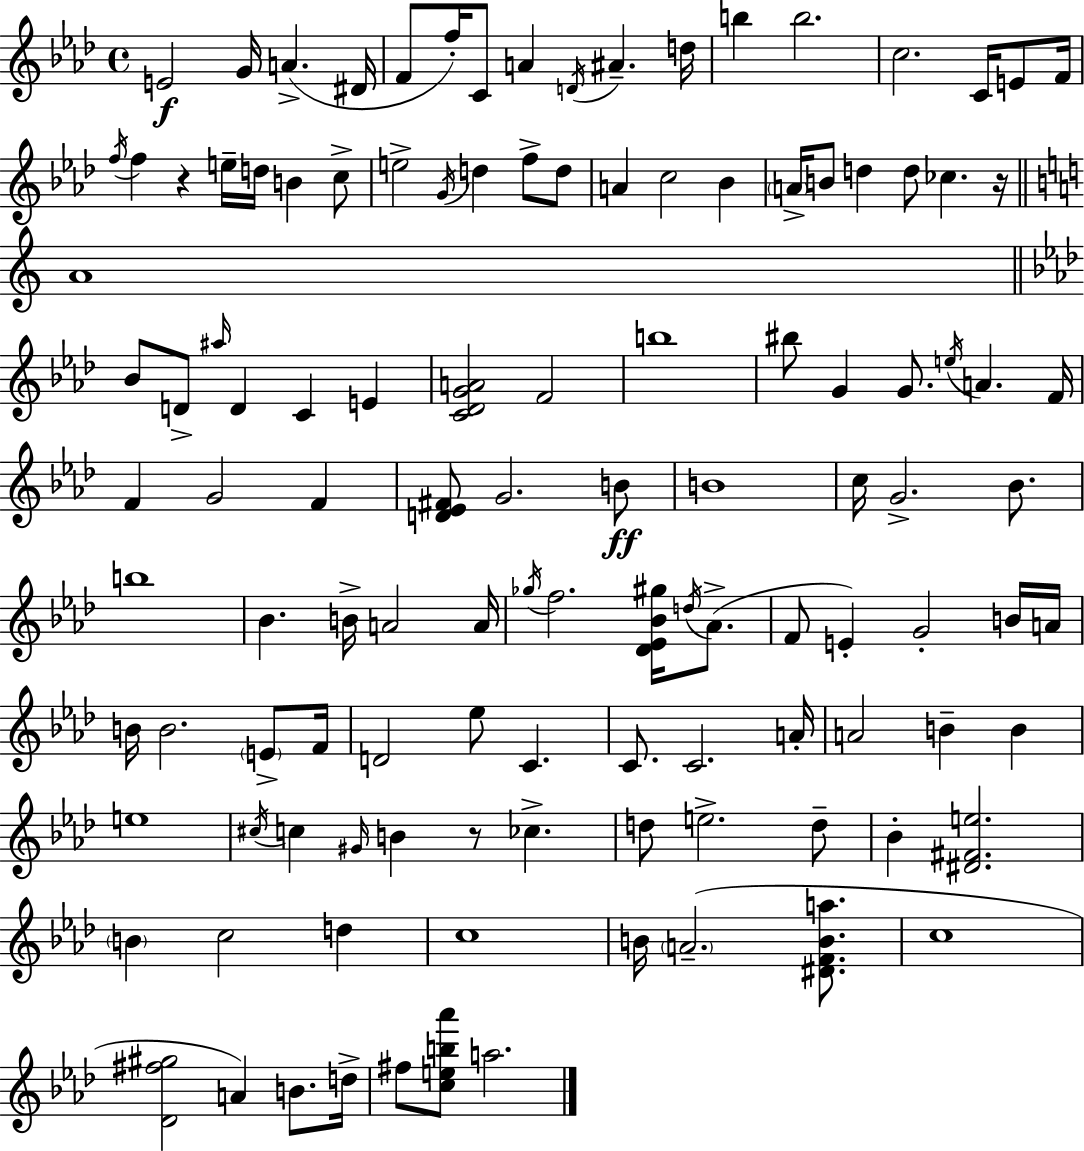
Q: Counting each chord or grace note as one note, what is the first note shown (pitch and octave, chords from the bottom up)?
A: E4